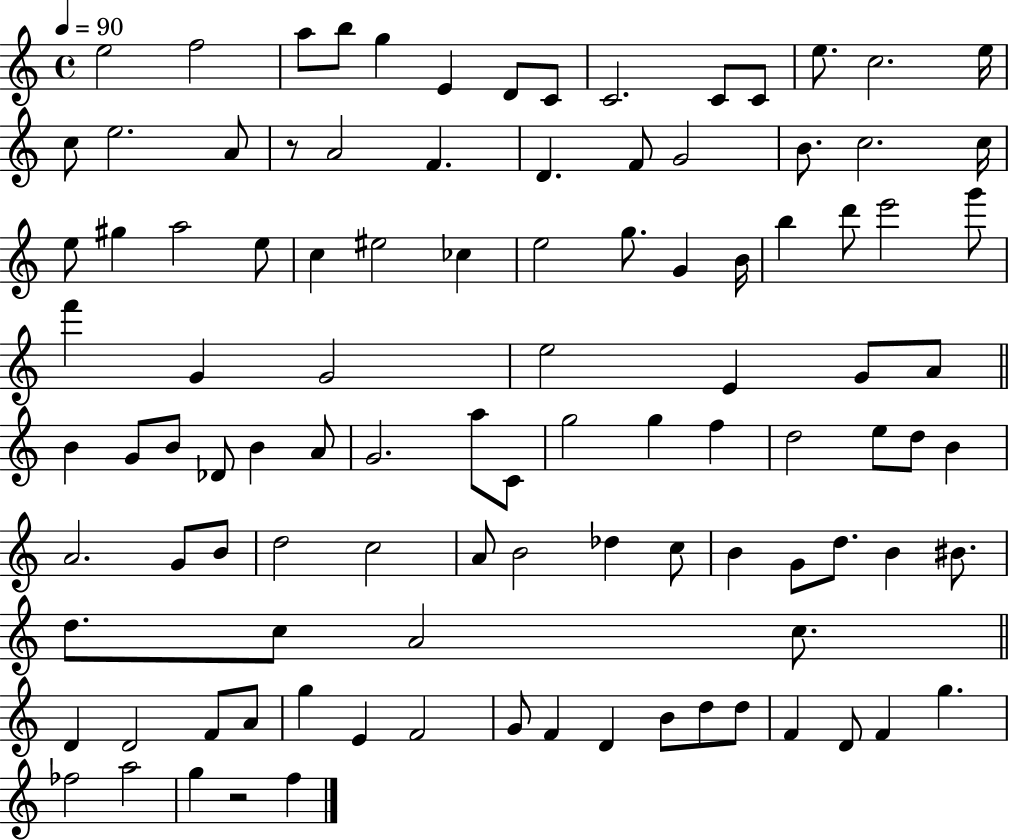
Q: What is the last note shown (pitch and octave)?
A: F5